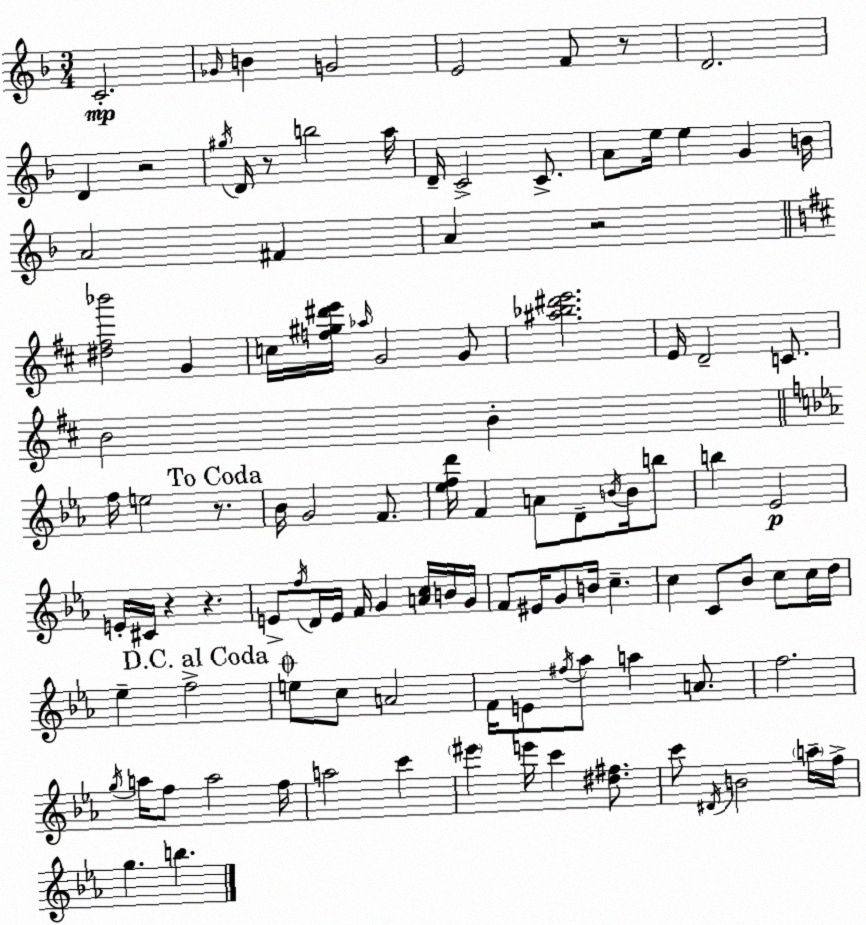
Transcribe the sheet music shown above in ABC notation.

X:1
T:
M:3/4
L:1/8
K:F
!mp!.C6 | {_G/2} =B2 =G4 | E4 F z | D6 |
D2 z4 | {/^g/2} D/2 z =b4 a/2 | !tenuto!D/2 !accent!C4 !accent!C3/2 | A e/2 e2 G2 =B/2 |
A4 ^F2 | A2 z4 ||
K:Bm
[^df_b']4 G2 | =c/2 [=f^g^d'e']/2 {_a/2} =G4 =G | [^a_b^d'e']6 | E/2 !tenuto!D4 =C3/2 |
B4 .B2 ||
K:Eb
f/2 =e4 z3/2 "^To Coda"| B/2 G4 F3/2 | [efd']/2 F2 =A !tenuto!D {/=B/2} =B/2 =b | =b2 !p!E4 |
.=E/2 ^C/2 z2 z3 | !accent!=E {/f/2} D/2 =E/2 F/2 G2 [=Ac]/2 =B/2 G/2 | F ^E/2 G =B/2 !tenuto!c3 | c2 C B c c/2 d/2 |
!tenuto!e2 !accent!f4 "^D.C. al Coda"| !coda!=e c =A4 | F/2 =E {/^f/2} a =a2 =A3/2 | f6 |
{/g/2} =a/2 f =a4 f/2 | =a4 c'2 | ^e'2 =e'/2 c'2 [^d^f]3/2 | c' {/^D/2} =B4 !tenuto!=a/2 !accent!f/2 |
g3 =b3 |]